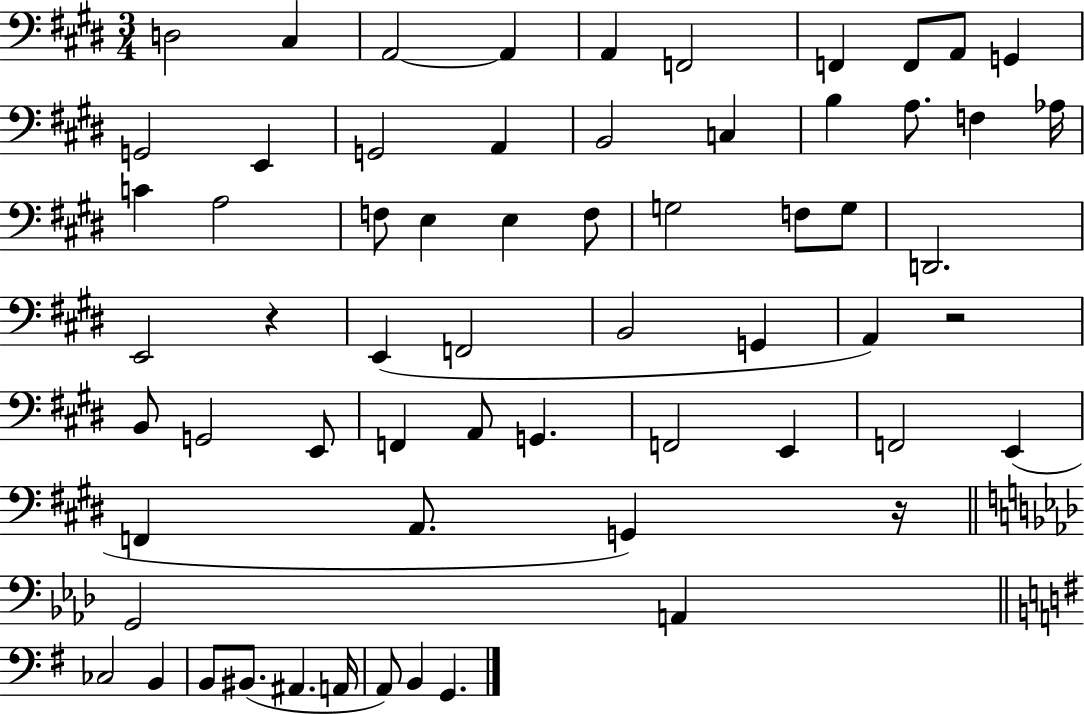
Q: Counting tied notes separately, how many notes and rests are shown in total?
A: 63